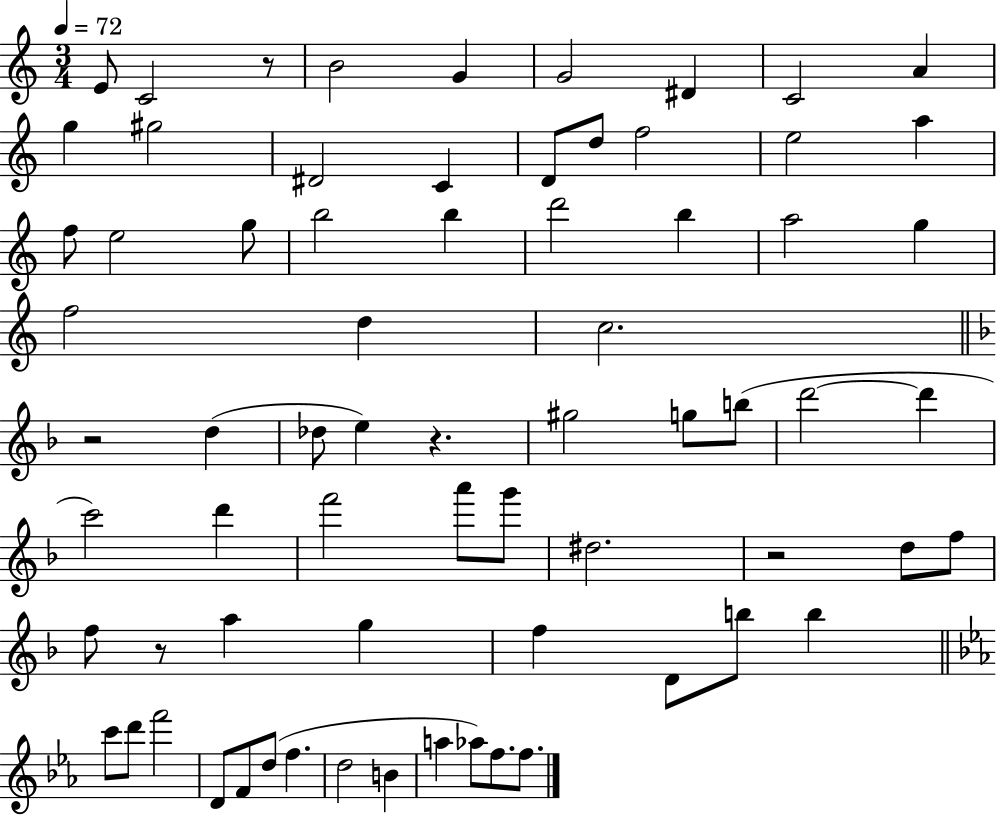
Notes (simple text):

E4/e C4/h R/e B4/h G4/q G4/h D#4/q C4/h A4/q G5/q G#5/h D#4/h C4/q D4/e D5/e F5/h E5/h A5/q F5/e E5/h G5/e B5/h B5/q D6/h B5/q A5/h G5/q F5/h D5/q C5/h. R/h D5/q Db5/e E5/q R/q. G#5/h G5/e B5/e D6/h D6/q C6/h D6/q F6/h A6/e G6/e D#5/h. R/h D5/e F5/e F5/e R/e A5/q G5/q F5/q D4/e B5/e B5/q C6/e D6/e F6/h D4/e F4/e D5/e F5/q. D5/h B4/q A5/q Ab5/e F5/e. F5/e.